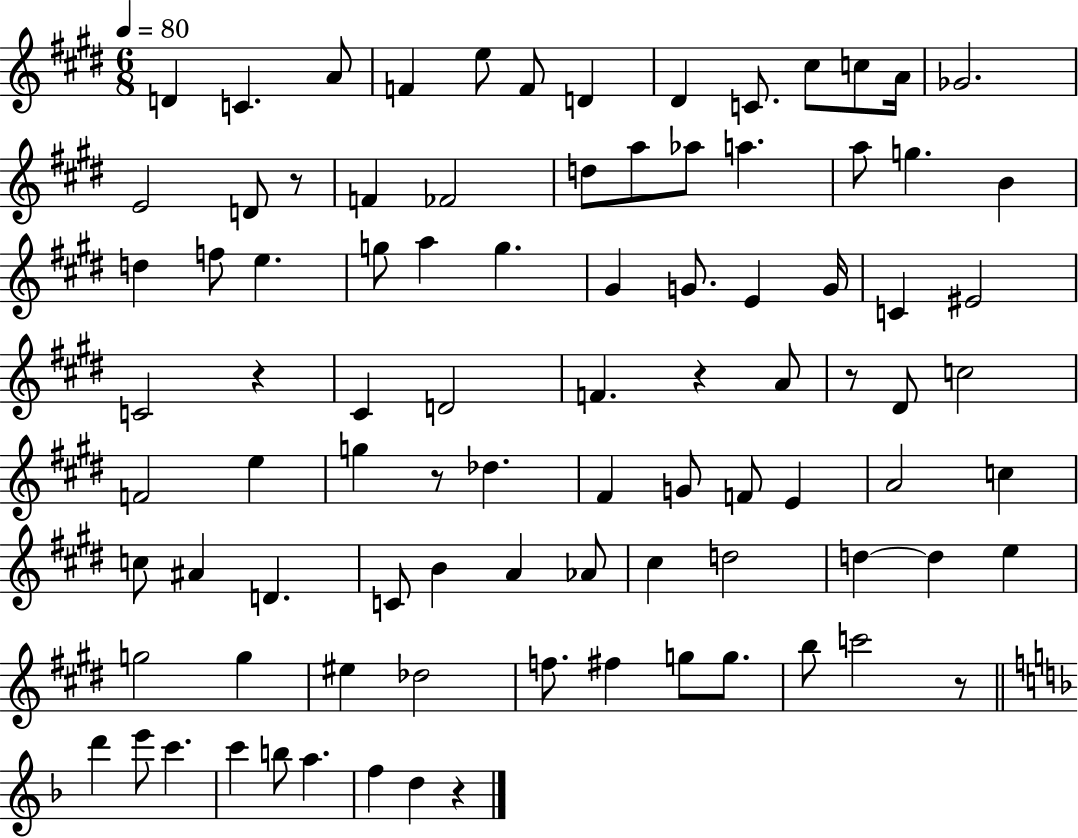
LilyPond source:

{
  \clef treble
  \numericTimeSignature
  \time 6/8
  \key e \major
  \tempo 4 = 80
  d'4 c'4. a'8 | f'4 e''8 f'8 d'4 | dis'4 c'8. cis''8 c''8 a'16 | ges'2. | \break e'2 d'8 r8 | f'4 fes'2 | d''8 a''8 aes''8 a''4. | a''8 g''4. b'4 | \break d''4 f''8 e''4. | g''8 a''4 g''4. | gis'4 g'8. e'4 g'16 | c'4 eis'2 | \break c'2 r4 | cis'4 d'2 | f'4. r4 a'8 | r8 dis'8 c''2 | \break f'2 e''4 | g''4 r8 des''4. | fis'4 g'8 f'8 e'4 | a'2 c''4 | \break c''8 ais'4 d'4. | c'8 b'4 a'4 aes'8 | cis''4 d''2 | d''4~ d''4 e''4 | \break g''2 g''4 | eis''4 des''2 | f''8. fis''4 g''8 g''8. | b''8 c'''2 r8 | \break \bar "||" \break \key d \minor d'''4 e'''8 c'''4. | c'''4 b''8 a''4. | f''4 d''4 r4 | \bar "|."
}